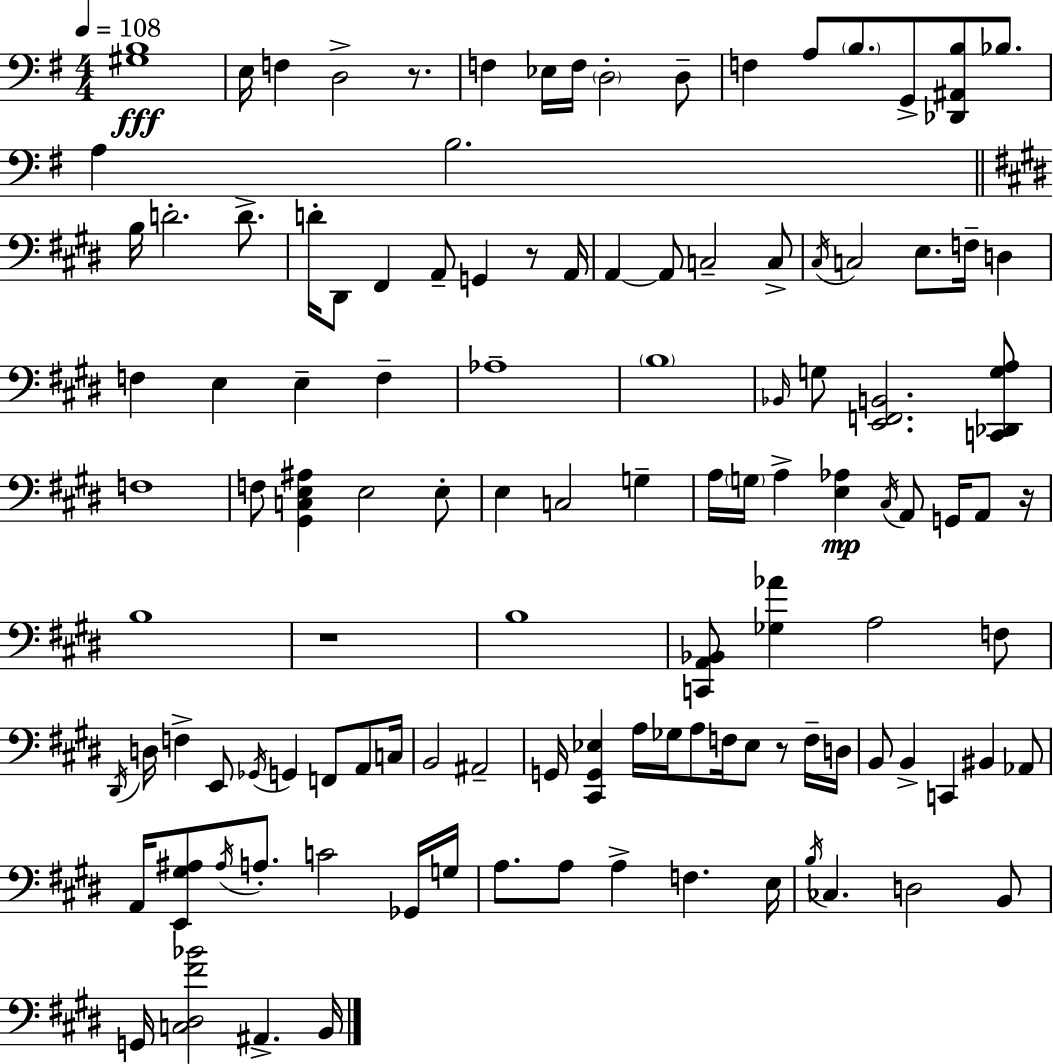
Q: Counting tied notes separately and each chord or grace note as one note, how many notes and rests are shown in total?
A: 117